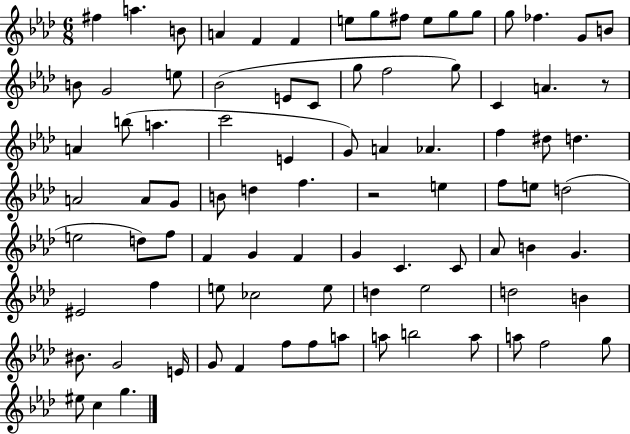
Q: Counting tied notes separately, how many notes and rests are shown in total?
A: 88